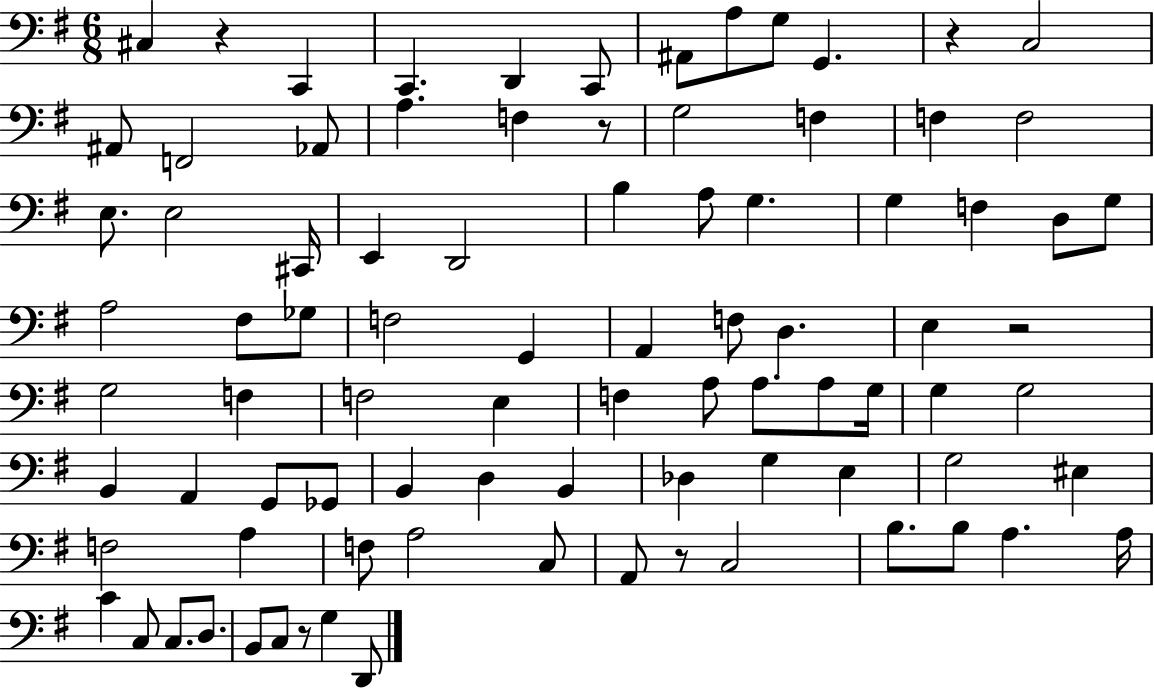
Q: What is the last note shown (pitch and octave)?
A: D2